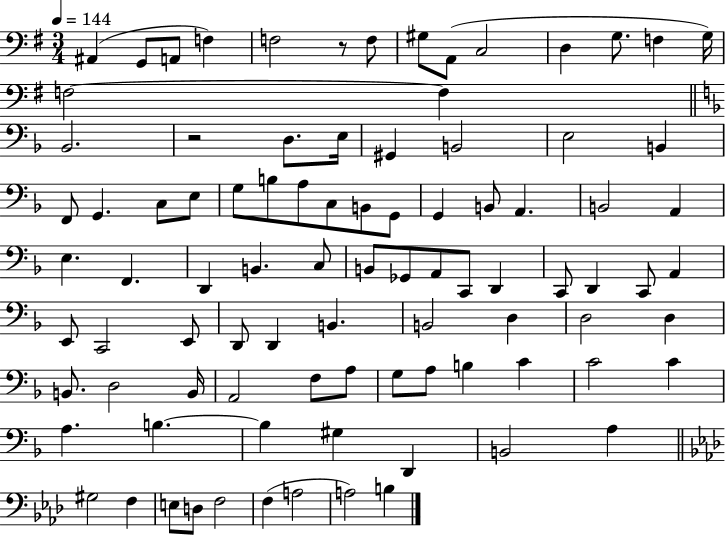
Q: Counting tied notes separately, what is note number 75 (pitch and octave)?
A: B3